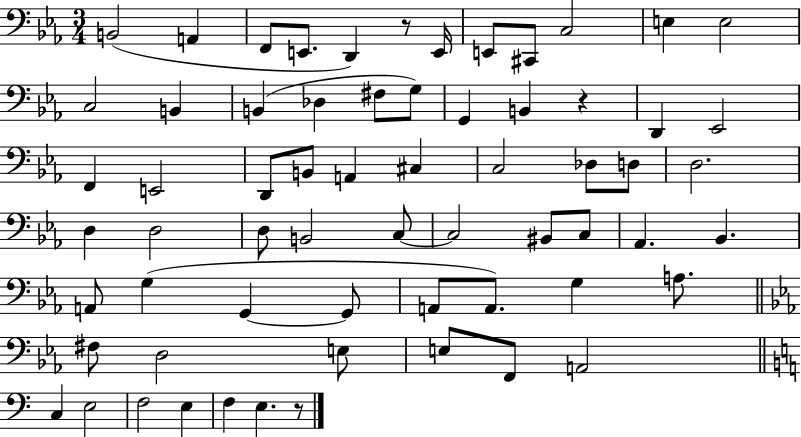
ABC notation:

X:1
T:
M:3/4
L:1/8
K:Eb clef=bass
(=B,,4 =A,,2 | F,, =E,,3/2 D,,2) z =E,,/2 | =E,, ^C,, =C,4 | =E,2 =E,4 |
C,4 =B,,2 | (=B,,2 _D,2 ^F, G,) | G,,2 =B,,2 z2 | D,,2 E,,4 |
F,,2 =E,,4 | D,, =B,, =A,,2 ^C,2 | C,4 _D, =D, | D,6 |
D,2 D,4 | D, =B,,4 C,- | C,4 ^B,, C, | A,,3 B,,3 |
=A,, (G,2 G,,2- G,, | =A,, =A,,3/2) G,2 =A,3/2 ||
K:Cm clef=bass
^F, D,4 =E, | =E, F,, =A,,4 ||
K:Am clef=bass
C,2 E,4 | F,4 E,2 | F,2 E,3 z |]